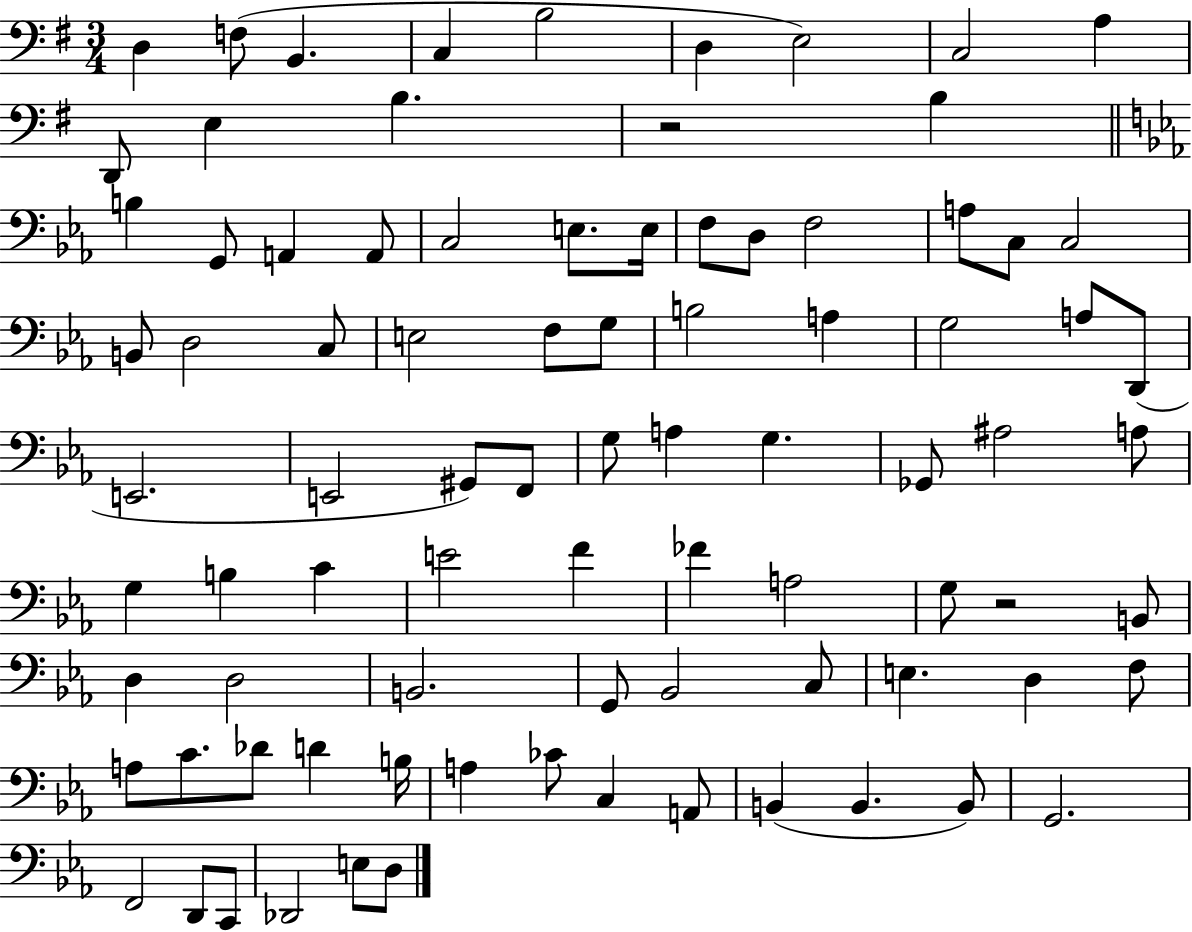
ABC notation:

X:1
T:
M:3/4
L:1/8
K:G clef=bass
D,2 (=F, B,,3 | C,2 B,4 | D,2 E,4) | C,4 A,2 |
D,, E,2 B,3 | z4 B,2 ||
K:Eb clef=bass
=B,2 G,, =A,,2 =A,, | C,4 =E,3/2 =E,/2 | F, D, F,4 | =A, C, C,4 |
=B,, D,4 C, | =E,4 F, G, | =B,4 =A,2 | G,4 =A, (D,, |
=E,,6 | =E,,4 ^G,,) F,, | G, =A,2 G,3 | _G,, ^A,4 =A, |
G,2 =B,2 C2 | =E4 F2 | _F2 =A,4 | G, z4 =B,, |
D,2 D,4 | =B,,6 | G,, B,,4 C, | =E,3 D,2 F, |
=A, C3/2 _D =D2 =B,/2 | =A,2 _C =C,2 =A,, | (=B,,2 =B,,3 =B,,) | G,,6 |
F,,4 D,, C,, | _D,,4 =E, =D, |]